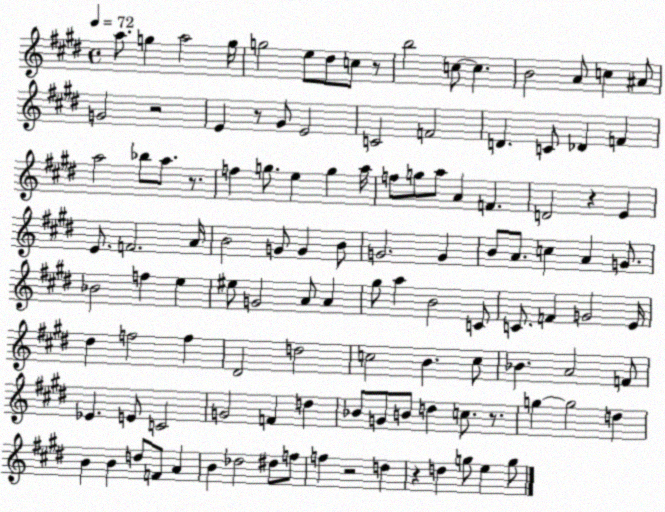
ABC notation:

X:1
T:
M:C
L:1/8
Q:1/4=72
K:E
a3/2 =g2 a4 =g/2 | =g4 e d =c z | b4 =c- =c3 | B4 A =c2 ^A |
=G4 z4 | E2 z G E4 | =C4 =F4 | =D3 =C _D2 =F2 |
a4 _b a3/2 z3/2 | =f2 =g3/2 e2 =g2 a/2 | =f =g a A2 =F3 | =D4 z2 E2 |
E3/2 =F6 A/2 | B4 =G =G2 B | =G6 =G2 | B A3/2 =c2 A2 =G3/2 |
_B4 =f2 e2 | ^e =G4 A A2 | g a2 B4 =C | =C3/2 =F2 =G4 E/2 |
d2 =f4 =f2 | D4 =d4 | =c4 B3 =c | _B3 A4 =F |
_E3 =E =C4 | =G4 =F2 =d2 | _B =G =B =d2 =c3/2 z3/2 | =g2- =g4 =d2 |
B2 B2 =d =F A2 | B2 _d4 ^d =f | =f2 z4 =d2 | z2 =d2 =g e2 =g |]